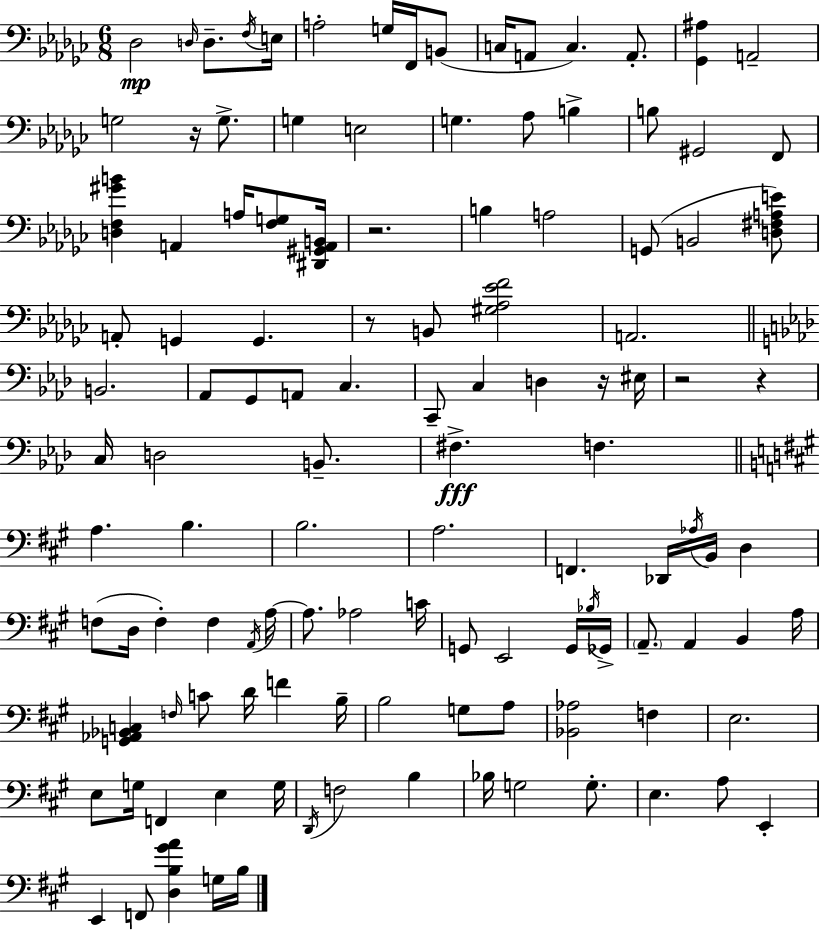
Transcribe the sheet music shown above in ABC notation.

X:1
T:
M:6/8
L:1/8
K:Ebm clef=bass
!mp!D,4 {=D,/2} !tenuto!=D,3/2 {/F,/2} =E,/2 | .=A,4 =G,/2 F,,/2 (=B,, | =C,/2 =A,, =C,3) .=A,,3/2 | [G,,^A,]2 !tenuto!=A,,4 |
=G,4 z/2 !accent!=G,3/2 | =G,2 =E,4 | =G,3 A, !accent!=B,2 | =B, ^G,,4 F,, |
[=D,F,^G=B]2 =A,,2 =A,/2 [F,=G,] [^D,,^G,,=A,,=B,,]/2 | z6 | =B,2 =A,4 | (=G,, =B,,4 [=D,^F,=A,=E]) |
.=A,, =G,,2 =G,,3 | z =B,, [^G,A,EF]4 | =A,,6 ||
K:Ab clef=bass
=B,,6 | A,, G,, =A,, C,3 | !tenuto!C,, C,2 =D,2 z/2 ^E,/2 | z4 z2 |
C,/2 =D,4 !tenuto!=B,,3/2 | !fff!!accent!^F,3 =F,3 ||
K:A clef=bass
A,3 B,3 | B,6 | A,6 | =F,,3 _D,,/2 {/_A,/2} B,,/2 =D,2 |
(=F, D,/2 .=F,2) =F,2 {/A,,/2} A,/2- | A,3/2 _A,4 =C/2 | =G,, E,,4 =G,,/2 {/_B,/2} !accent!_G,,/2 | !tenuto!A,,3/2 A,,2 B,,2 A,/2 |
[=G,,_A,,_B,,=C,]2 {=F,/2} =C D/2 =F2 !tenuto!=B,/2 | B,4 =G, A, | [_B,,_A,]4 =F,2 | E,6 |
E, =G,/2 =F,,2 E,2 =G,/2 | {/D,,/2} =F,4 B,2 | _B,/2 =G,4 .=G,3/2 | E,3 A, .E,,2 |
E,,2 =F,, [D,B,GA]2 =G,/2 B,/2 |]